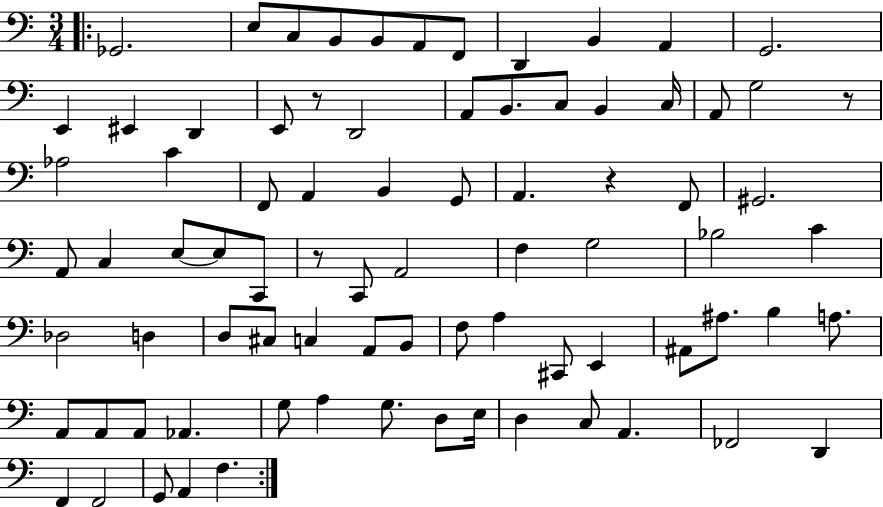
Gb2/h. E3/e C3/e B2/e B2/e A2/e F2/e D2/q B2/q A2/q G2/h. E2/q E#2/q D2/q E2/e R/e D2/h A2/e B2/e. C3/e B2/q C3/s A2/e G3/h R/e Ab3/h C4/q F2/e A2/q B2/q G2/e A2/q. R/q F2/e G#2/h. A2/e C3/q E3/e E3/e C2/e R/e C2/e A2/h F3/q G3/h Bb3/h C4/q Db3/h D3/q D3/e C#3/e C3/q A2/e B2/e F3/e A3/q C#2/e E2/q A#2/e A#3/e. B3/q A3/e. A2/e A2/e A2/e Ab2/q. G3/e A3/q G3/e. D3/e E3/s D3/q C3/e A2/q. Fb2/h D2/q F2/q F2/h G2/e A2/q F3/q.